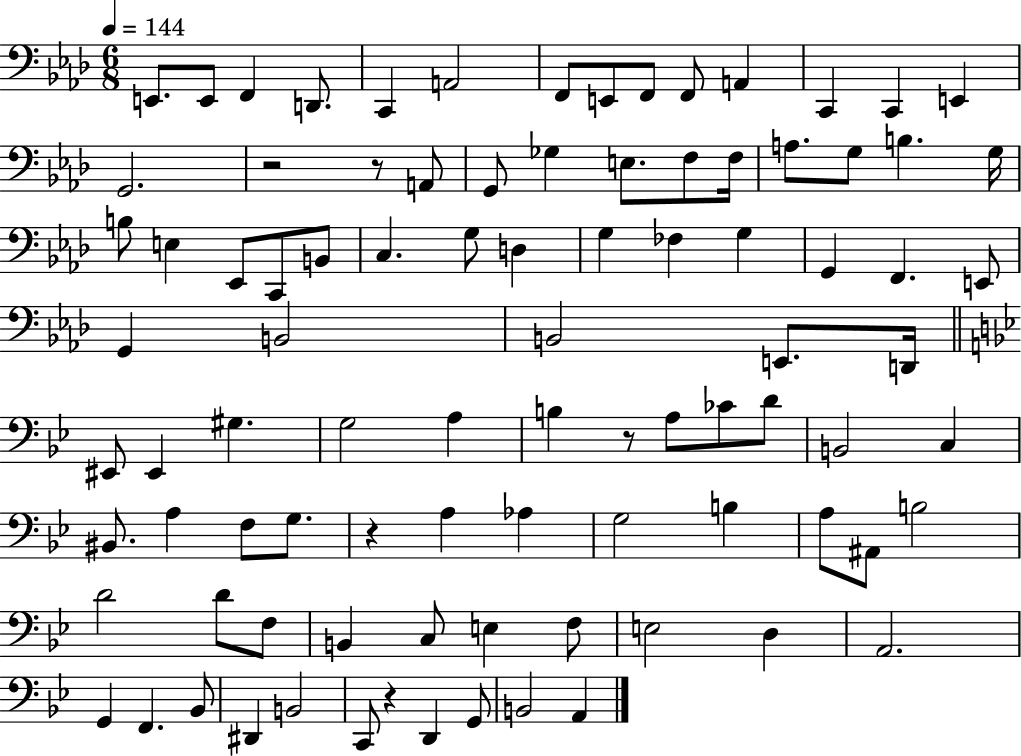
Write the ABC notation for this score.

X:1
T:
M:6/8
L:1/8
Q:1/4=144
K:Ab clef=bass
=E,,3/2 =E,, F,,2 =D,,3/2 | C,,2 =A,,4 | F,, =E,, F,, F,, =A,,2 | C,,2 C,,2 =E,,2 |
G,,6 | z4 z =A,, | G,, _G,2 =E,3/2 F, F,/2 | =A,3/2 G, =B,3 G,/2 |
=B, =E,2 _E,, C,, =B,, | C,3 G, =D,2 | G,2 _F,2 G,2 | G,,2 F,,3 =E,, |
G,,2 =B,,4 | =B,,4 =E,,3/2 =D,,/2 ||
K:Bb clef=bass
^E,, ^E,,2 ^G,3 | G,4 A,2 | =B,2 z A, _C D | =B,,4 C,2 |
^B,,3/2 A,2 F, G,3/2 | z2 A,2 _A,2 | G,4 =B,2 | A, ^A,, =B,4 |
D4 D F, | =B,,2 C, =E,2 F, | =E,4 D,2 | A,,6 |
G,,2 F,,3 B,, | ^D,,2 =B,,4 | C,, z2 D,,2 G,, | =B,,4 A,,2 |]